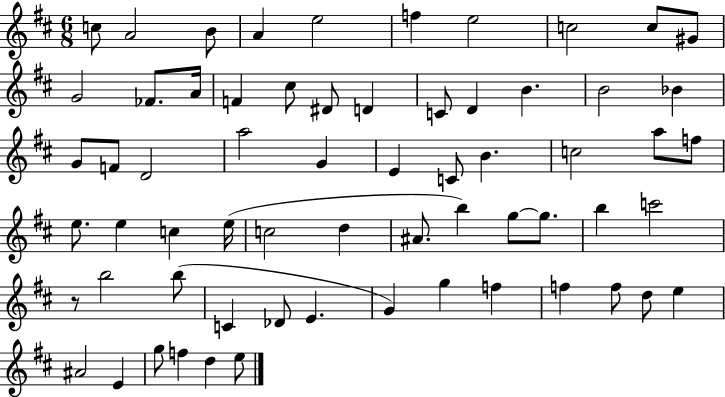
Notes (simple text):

C5/e A4/h B4/e A4/q E5/h F5/q E5/h C5/h C5/e G#4/e G4/h Fb4/e. A4/s F4/q C#5/e D#4/e D4/q C4/e D4/q B4/q. B4/h Bb4/q G4/e F4/e D4/h A5/h G4/q E4/q C4/e B4/q. C5/h A5/e F5/e E5/e. E5/q C5/q E5/s C5/h D5/q A#4/e. B5/q G5/e G5/e. B5/q C6/h R/e B5/h B5/e C4/q Db4/e E4/q. G4/q G5/q F5/q F5/q F5/e D5/e E5/q A#4/h E4/q G5/e F5/q D5/q E5/e